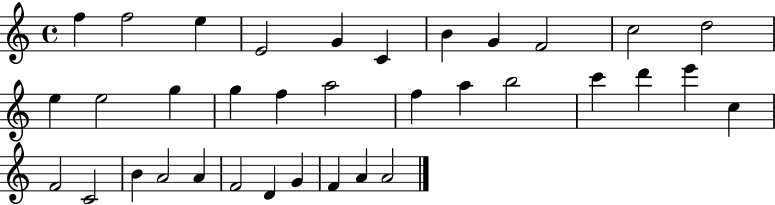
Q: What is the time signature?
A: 4/4